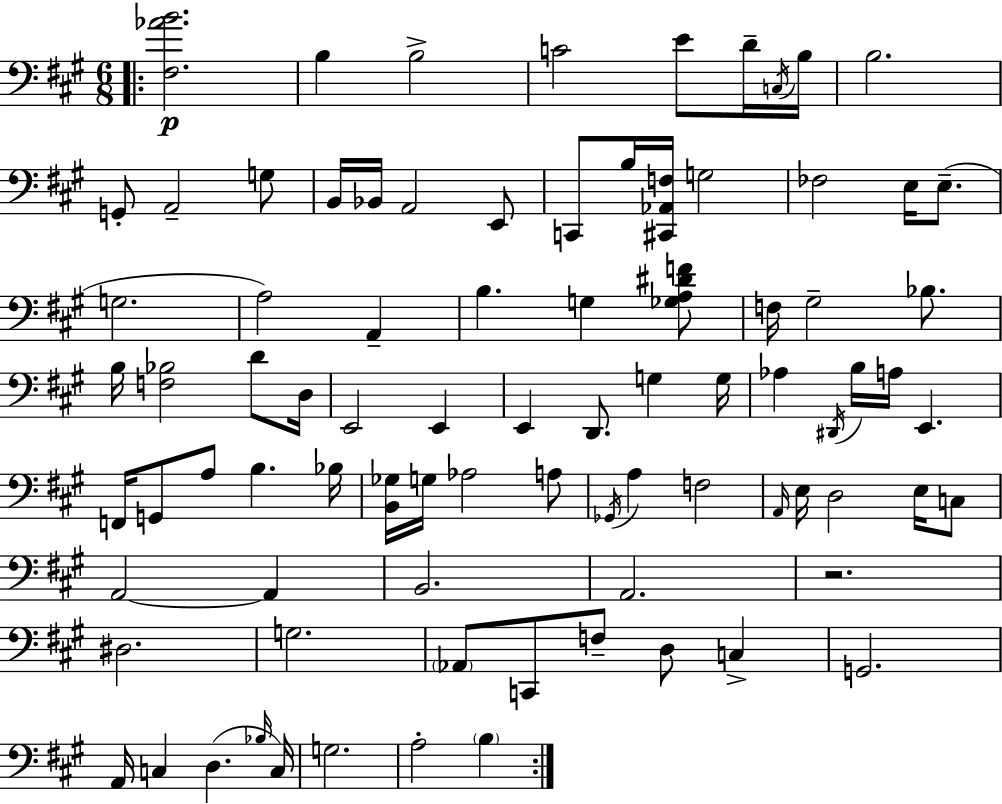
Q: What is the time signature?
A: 6/8